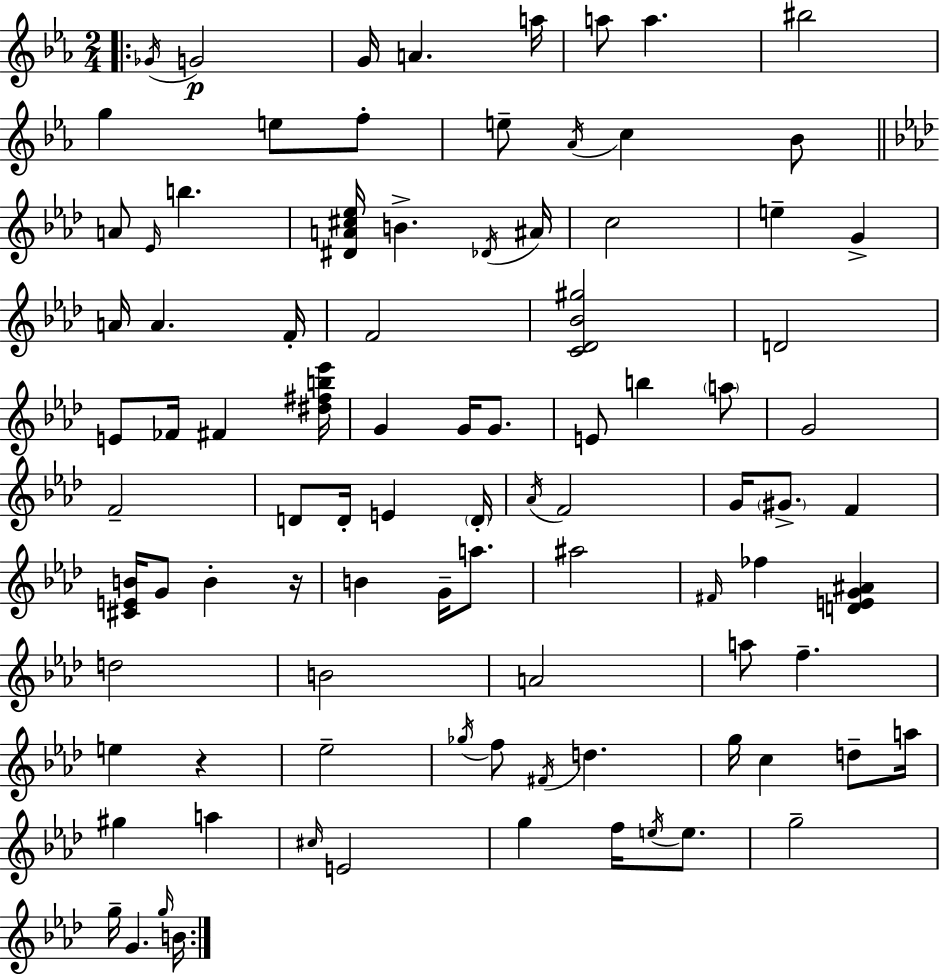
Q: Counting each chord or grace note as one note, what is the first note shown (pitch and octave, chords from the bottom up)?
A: Gb4